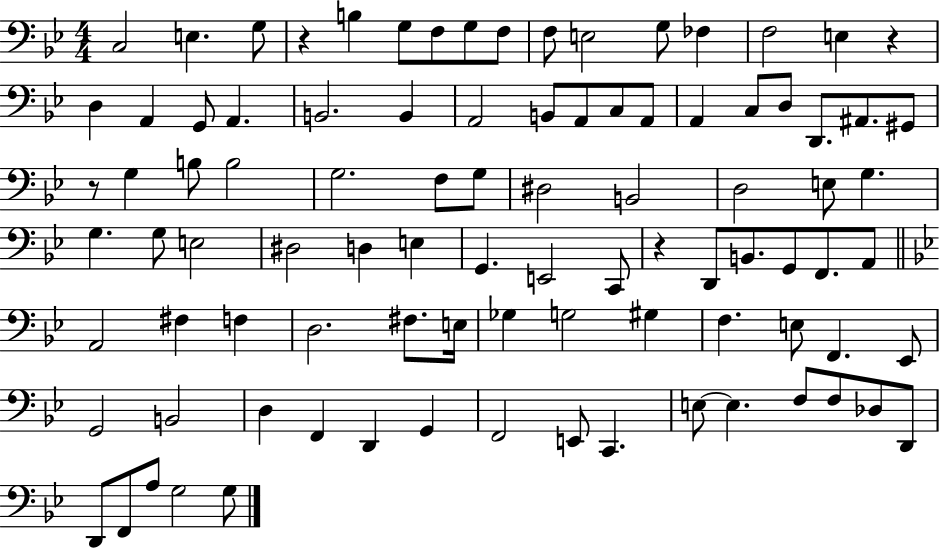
C3/h E3/q. G3/e R/q B3/q G3/e F3/e G3/e F3/e F3/e E3/h G3/e Fb3/q F3/h E3/q R/q D3/q A2/q G2/e A2/q. B2/h. B2/q A2/h B2/e A2/e C3/e A2/e A2/q C3/e D3/e D2/e. A#2/e. G#2/e R/e G3/q B3/e B3/h G3/h. F3/e G3/e D#3/h B2/h D3/h E3/e G3/q. G3/q. G3/e E3/h D#3/h D3/q E3/q G2/q. E2/h C2/e R/q D2/e B2/e. G2/e F2/e. A2/e A2/h F#3/q F3/q D3/h. F#3/e. E3/s Gb3/q G3/h G#3/q F3/q. E3/e F2/q. Eb2/e G2/h B2/h D3/q F2/q D2/q G2/q F2/h E2/e C2/q. E3/e E3/q. F3/e F3/e Db3/e D2/e D2/e F2/e A3/e G3/h G3/e